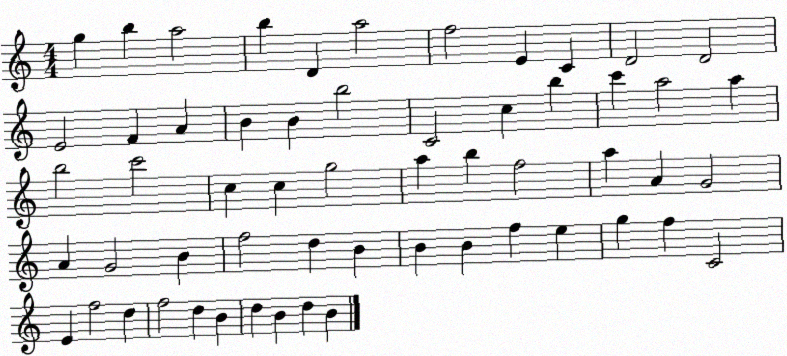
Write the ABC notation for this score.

X:1
T:
M:4/4
L:1/8
K:C
g2 b2 a4 | b2 D2 a4 | f4 E2 C2 | D4 D4 |
E4 F2 A2 | B2 B2 b4 | C4 c2 b2 | c'2 a4 a2 |
b4 c'4 | c2 c2 g4 | a2 b2 f4 | a2 A2 G4 |
A2 G4 B2 | f4 d2 B2 | B2 B2 f2 e2 | g2 f2 C4 |
E2 f4 d2 | f4 d2 B2 | d2 B2 d2 B2 |]